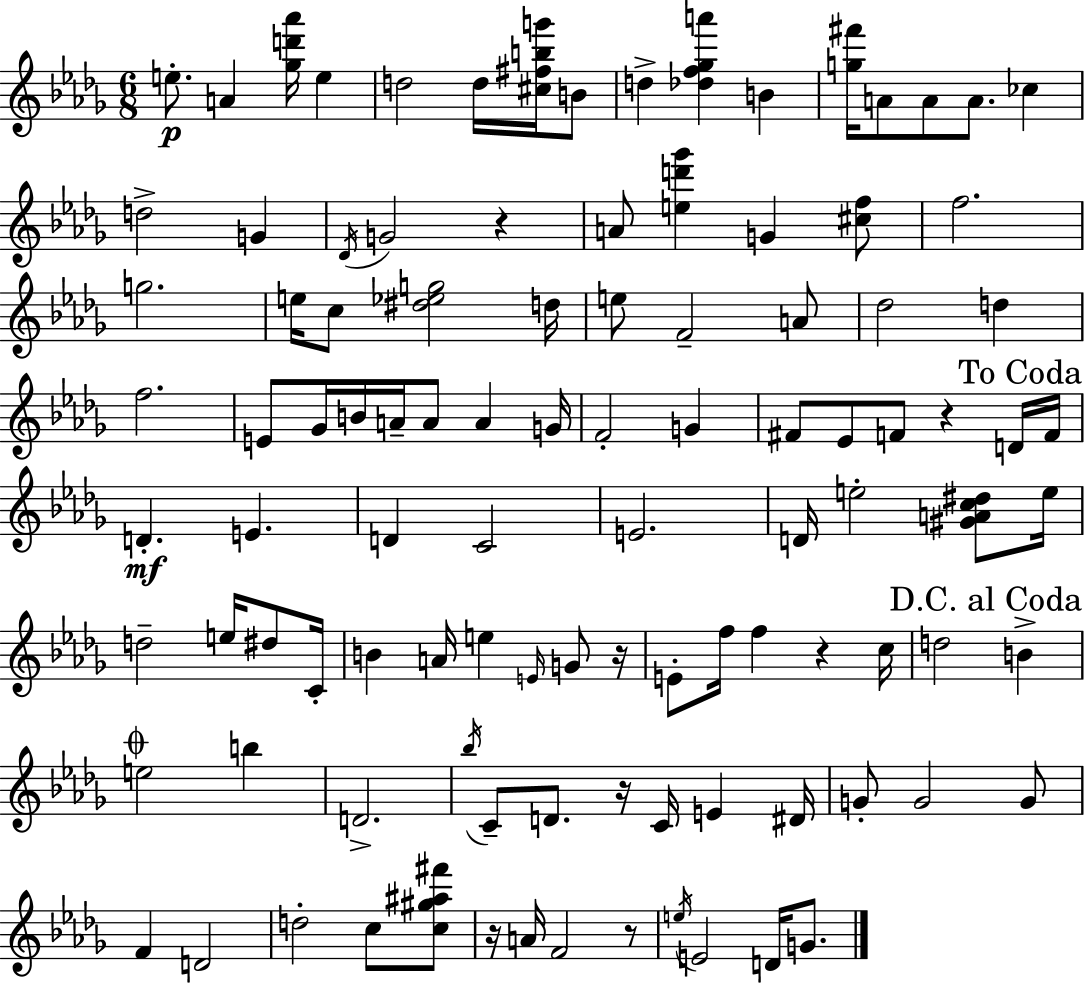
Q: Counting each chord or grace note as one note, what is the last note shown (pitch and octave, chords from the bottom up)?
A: G4